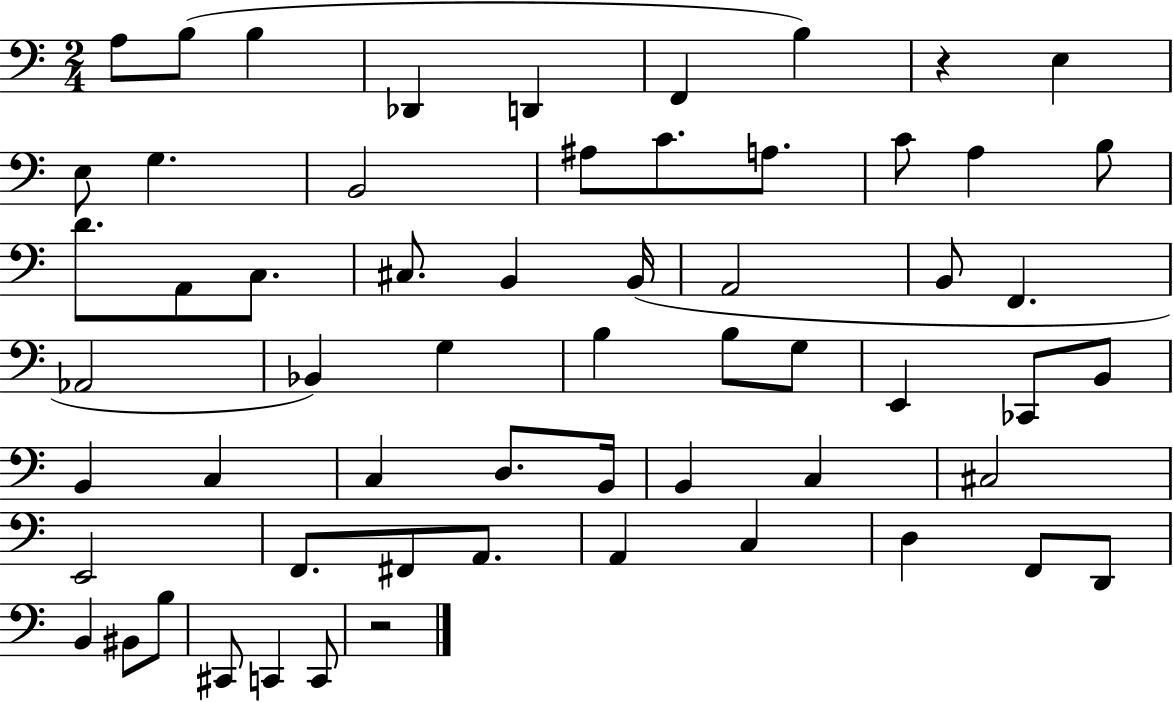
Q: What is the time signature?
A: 2/4